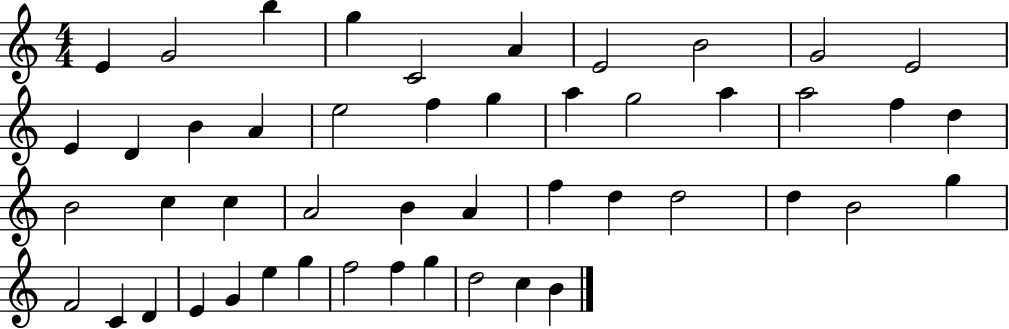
E4/q G4/h B5/q G5/q C4/h A4/q E4/h B4/h G4/h E4/h E4/q D4/q B4/q A4/q E5/h F5/q G5/q A5/q G5/h A5/q A5/h F5/q D5/q B4/h C5/q C5/q A4/h B4/q A4/q F5/q D5/q D5/h D5/q B4/h G5/q F4/h C4/q D4/q E4/q G4/q E5/q G5/q F5/h F5/q G5/q D5/h C5/q B4/q